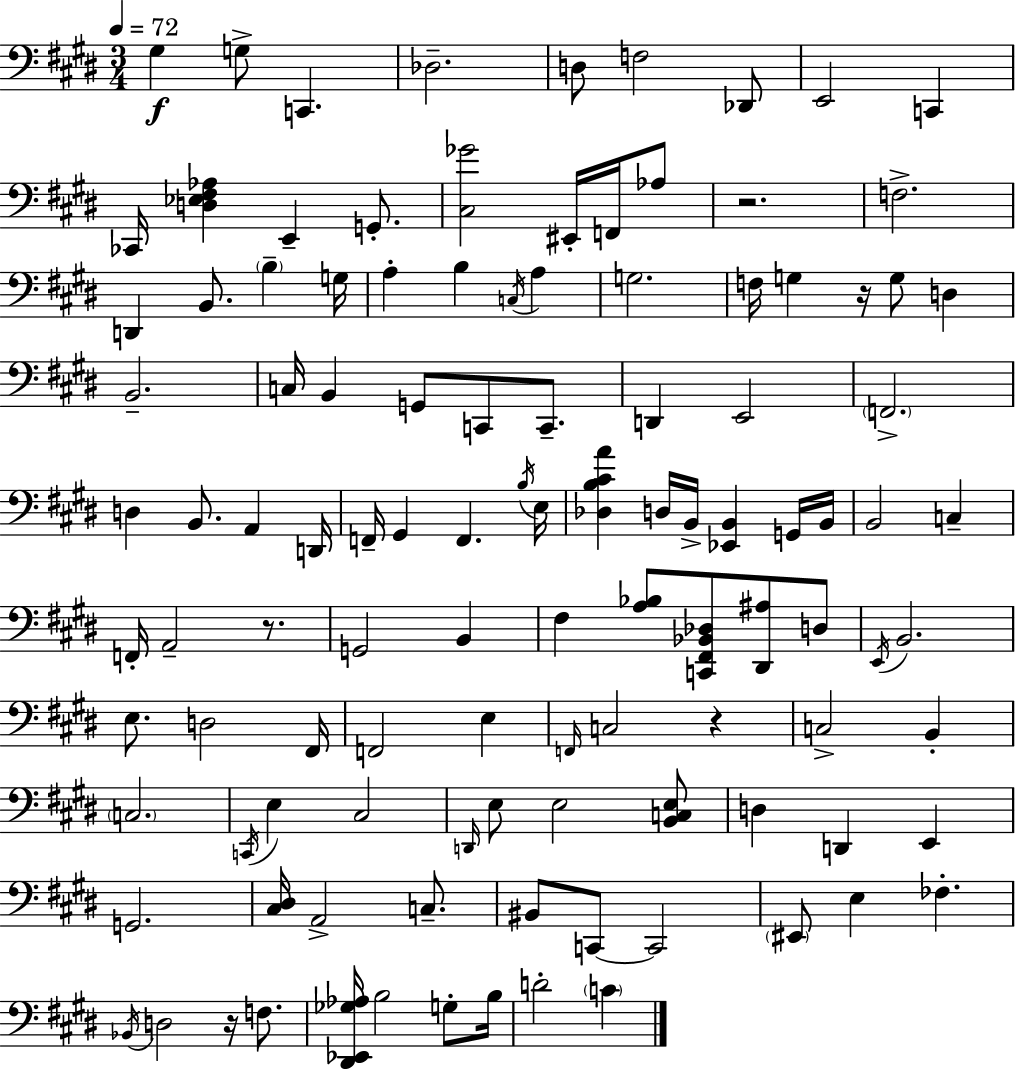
{
  \clef bass
  \numericTimeSignature
  \time 3/4
  \key e \major
  \tempo 4 = 72
  gis4\f g8-> c,4. | des2.-- | d8 f2 des,8 | e,2 c,4 | \break ces,16 <d ees fis aes>4 e,4-- g,8.-. | <cis ges'>2 eis,16-. f,16 aes8 | r2. | f2.-> | \break d,4 b,8. \parenthesize b4-- g16 | a4-. b4 \acciaccatura { c16 } a4 | g2. | f16 g4 r16 g8 d4 | \break b,2.-- | c16 b,4 g,8 c,8 c,8.-- | d,4 e,2 | \parenthesize f,2.-> | \break d4 b,8. a,4 d,16 | f,16-- gis,4 f,4. \acciaccatura { b16 } e16 | <des b cis' a'>4 d16 b,16-> <ees, b,>4 g,16 b,16 | b,2 c4-- | \break f,16-. a,2-- r8. | g,2 b,4 | fis4 <a bes>8 <c, fis, bes, des>8 <dis, ais>8 d8 | \acciaccatura { e,16 } b,2. | \break e8. d2 fis,16 | f,2 e4 | \grace { f,16 } c2 r4 | c2-> b,4-. | \break \parenthesize c2. | \acciaccatura { c,16 } e4 cis2 | \grace { d,16 } e8 e2 <b, c e>8 | d4 d,4 e,4 | \break g,2. | <cis dis>16 a,2-> c8.-- | bis,8 c,8~ c,2 | \parenthesize eis,8 e4 fes4.-. | \break \acciaccatura { bes,16 } d2 r16 f8. | <dis, ees, ges aes>16 b2 g8-. b16 | d'2-. \parenthesize c'4 | \bar "|."
}